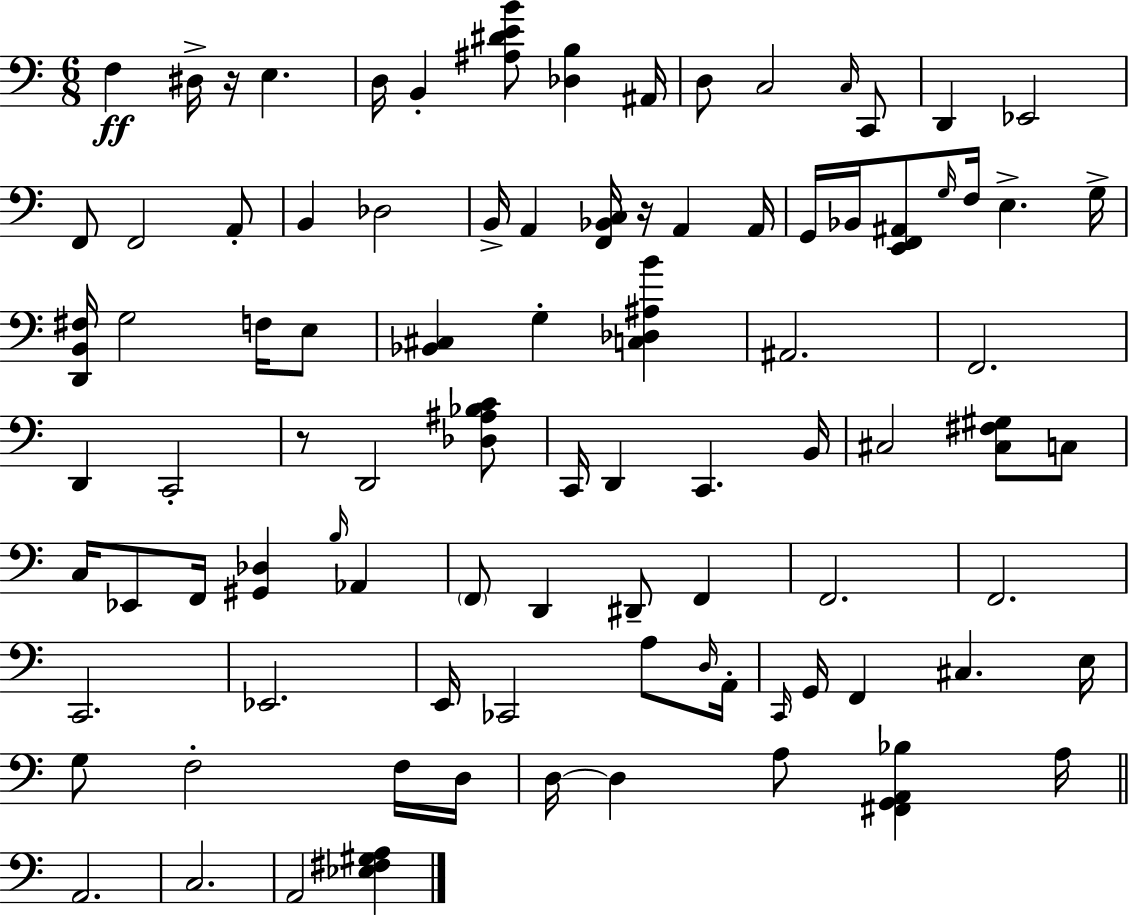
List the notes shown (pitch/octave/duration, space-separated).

F3/q D#3/s R/s E3/q. D3/s B2/q [A#3,D#4,E4,B4]/e [Db3,B3]/q A#2/s D3/e C3/h {C3/s} C2/e D2/q Eb2/h F2/e F2/h A2/e B2/q Db3/h B2/s A2/q [F2,Bb2,C3]/s R/s A2/q A2/s G2/s Bb2/s [E2,F2,A#2]/e {G3/s} F3/s E3/q. G3/s [D2,B2,F#3]/s G3/h F3/s E3/e [Bb2,C#3]/q G3/q [C3,Db3,A#3,B4]/q A#2/h. F2/h. D2/q C2/h R/e D2/h [Db3,A#3,Bb3,C4]/e C2/s D2/q C2/q. B2/s C#3/h [C#3,F#3,G#3]/e C3/e C3/s Eb2/e F2/s [G#2,Db3]/q {B3/s} Ab2/q F2/e D2/q D#2/e F2/q F2/h. F2/h. C2/h. Eb2/h. E2/s Cb2/h A3/e {D3/s} A2/s {C2/s} G2/s F2/q C#3/q. E3/s G3/e F3/h F3/s D3/s D3/s D3/q A3/e [F#2,G2,A2,Bb3]/q A3/s A2/h. C3/h. A2/h [Eb3,F#3,G#3,A3]/q